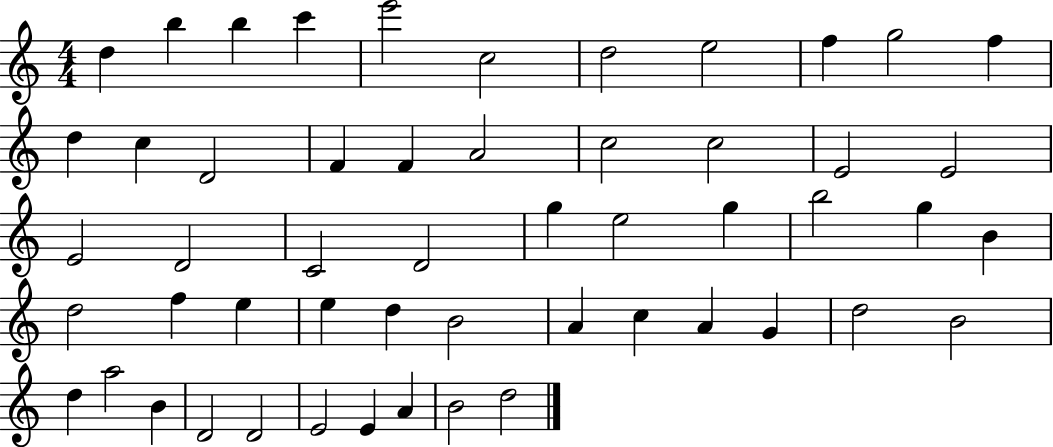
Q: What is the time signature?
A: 4/4